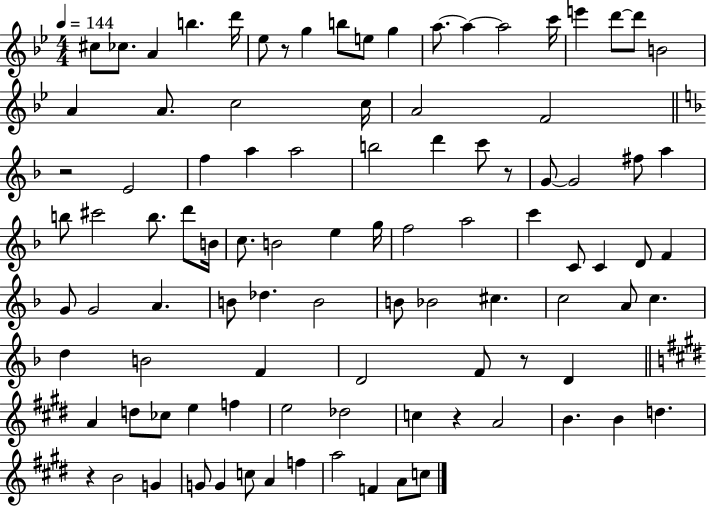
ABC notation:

X:1
T:
M:4/4
L:1/8
Q:1/4=144
K:Bb
^c _c3/2 A2 =b3 d'/2 | e z g2 =b =e g2 | a3/2- a2- a4 c'/2 | =e'2 d'- d' =B4 |
A2 A3/2 c4 c/2 | A4 F4 ||
K:F
z4 E4 | f2 a2 a4 | =b4 d'2 c' z | G- G4 ^f a2 |
=b ^c'4 =b3/2 d' =B/2 | c3/2 =B4 e2 g/2 | f4 a4 | c'2 C C2 D F2 |
G G4 A3 | =B _d3 =B4 | =B _B4 ^c3 | c4 A c3 |
d2 =B4 F2 | D4 F z D2 ||
K:E
A2 =d _c e2 =f2 | e4 _d4 | =c2 z2 A4 | B3 B2 =d3 |
z2 B4 =G2 | =G =G2 =c A2 =f2 | a4 =F2 A =c |]